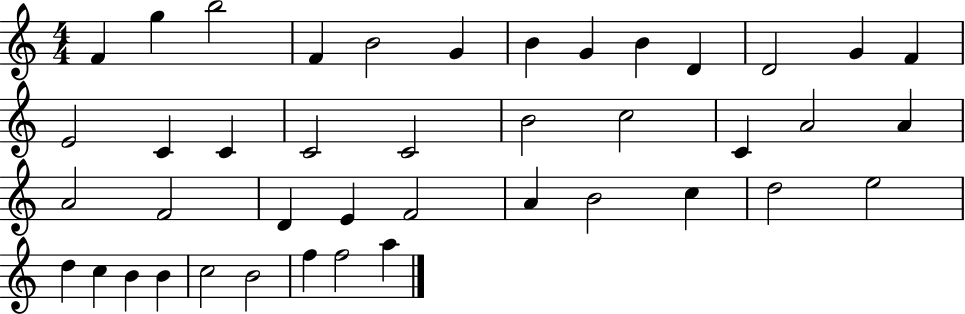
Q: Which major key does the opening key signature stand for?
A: C major